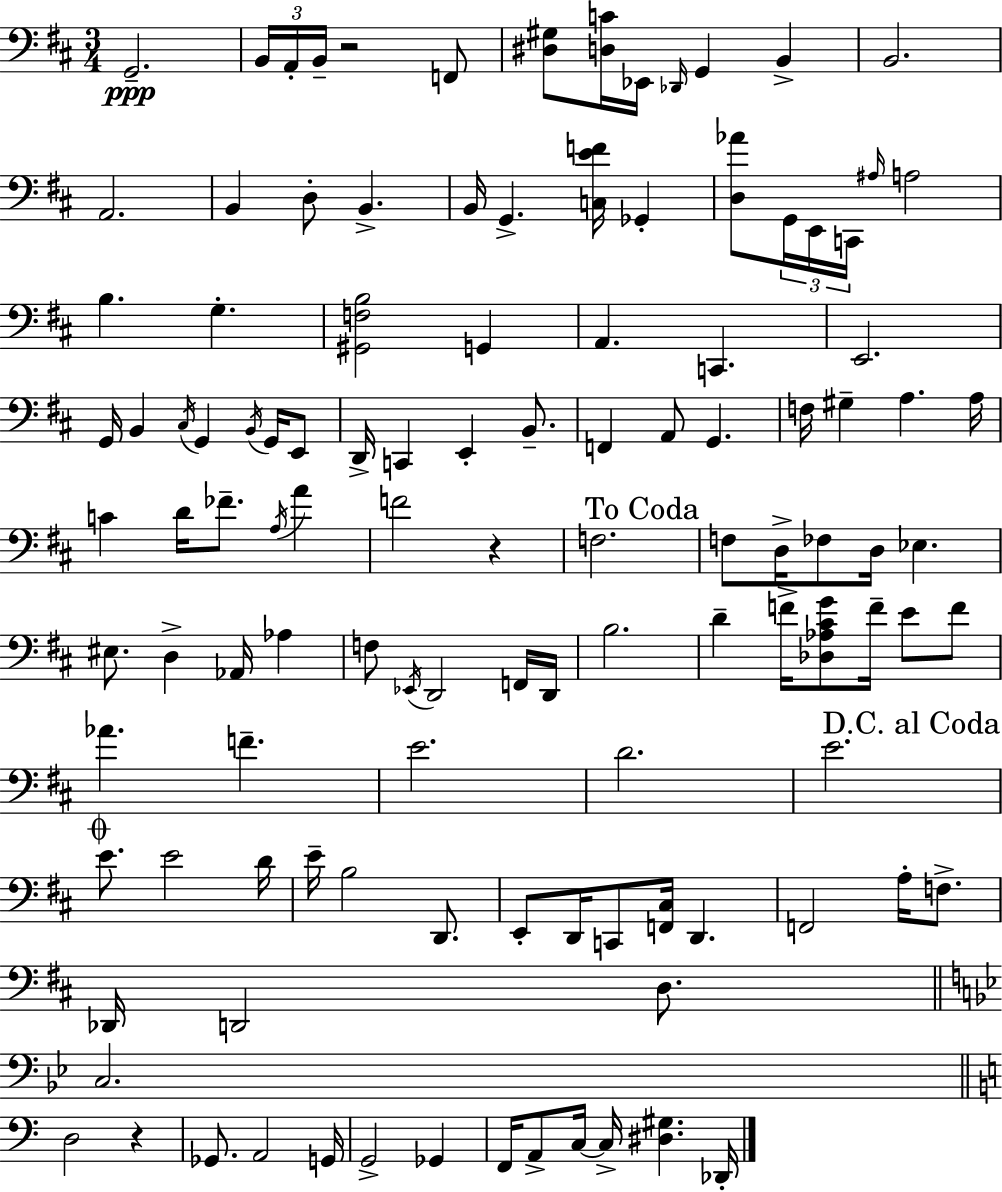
X:1
T:
M:3/4
L:1/8
K:D clef=bass
!ppp!!tenuto!G,,6 | (3B,,/2 .A,,/2 !tenuto!B,,/2 z4 =F,, | [^D,^G,] [=D,=C]/2 _E,,/2 {_D,,/2} =G,,2 !accent!B,,2 | B,,6 |
A,,6 | B,,2 .D, !accent!B,,3 | B,,/2 !accent!G,,3 [=C,E=F]/2 ._G,,2 | [D,_A] (3G,,/2 E,,/2 =C,,/2 {^A,/2} =A,4 |
B,3 .G,3 | [^G,,=F,B,]4 =G,,2 | A,,3 =C,,3 | E,,6 |
G,,/2 B,,2 {/C,/2} G,,2 {/B,,/2} G,,/2 E,, | !accent!D,,/2 =C,,2 .E,,2 !tenuto!B,,3/2 | =F,,2 A,, G,,3 | =F,/2 !tenuto!^G,2 A,3 A,/2 |
=C2 D/2 !tenuto!_F3/2 {/A,/2} A2 | =F4 z2 | =F,6 "^To Coda"| =F, !accent!D,/2 _F, D,/2 _E,3 |
^E,3/2 !accent!D,2 _A,,/2 _A,2 | =F, {/_E,,/2} D,,4 =F,,/2 D,,/2 | B,6 | !tenuto!D2 !accent!=F/2 [_D,_A,CG] !tenuto!=F/2 E =F |
_A3 !tenuto!=F3 | E6 | D6 | E6 "^D.C. al Coda"|
!coda!E3/2 E4 D/2 | !tenuto!E/2 B,4 D,,3/2 | .E,, D,,/2 =C,, [=F,,^C,]/2 D,,3 | =F,,4 .A,/2 !accent!=F,3/2 |
_D,,/2 =D,,4 =D,3/2 ||
K:Bb clef=bass
C,6 ||
K:C clef=bass
D,4 z2 | _G,,3/2 A,,4 =G,,/2 | !accent!G,,4 _G,,2 | F,,/2 !accent!A,, C,/2- !accent!C,/2 [^D,^G,]3 ._D,,/2 |]